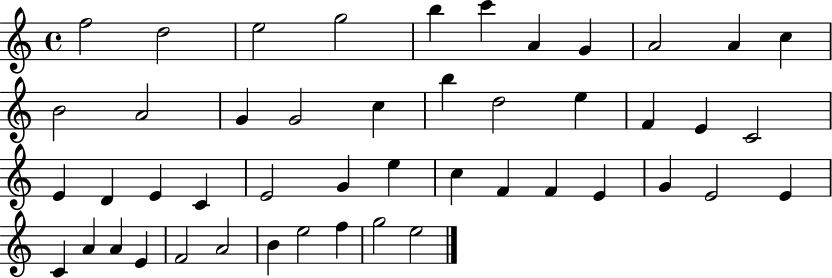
{
  \clef treble
  \time 4/4
  \defaultTimeSignature
  \key c \major
  f''2 d''2 | e''2 g''2 | b''4 c'''4 a'4 g'4 | a'2 a'4 c''4 | \break b'2 a'2 | g'4 g'2 c''4 | b''4 d''2 e''4 | f'4 e'4 c'2 | \break e'4 d'4 e'4 c'4 | e'2 g'4 e''4 | c''4 f'4 f'4 e'4 | g'4 e'2 e'4 | \break c'4 a'4 a'4 e'4 | f'2 a'2 | b'4 e''2 f''4 | g''2 e''2 | \break \bar "|."
}